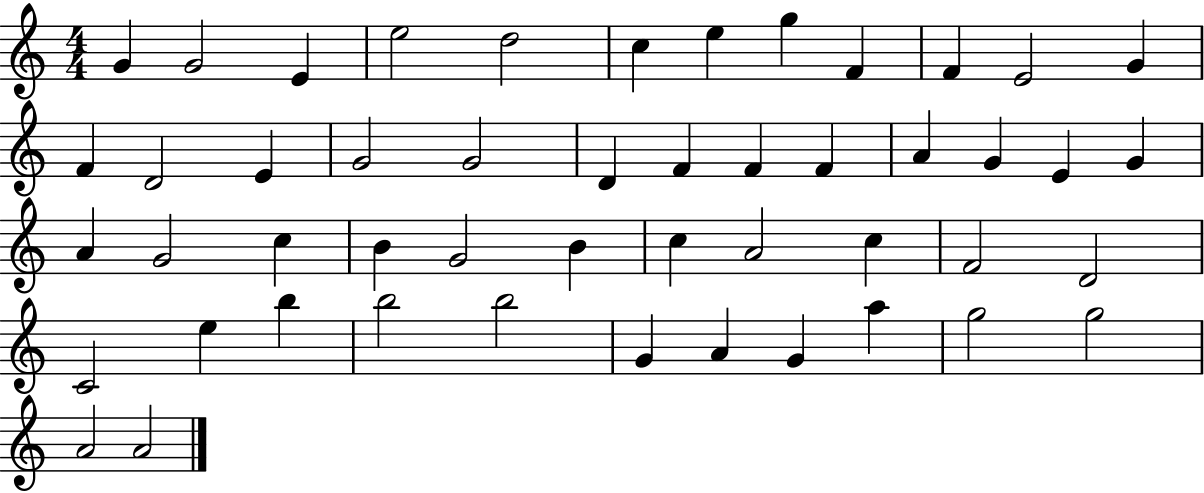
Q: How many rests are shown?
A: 0